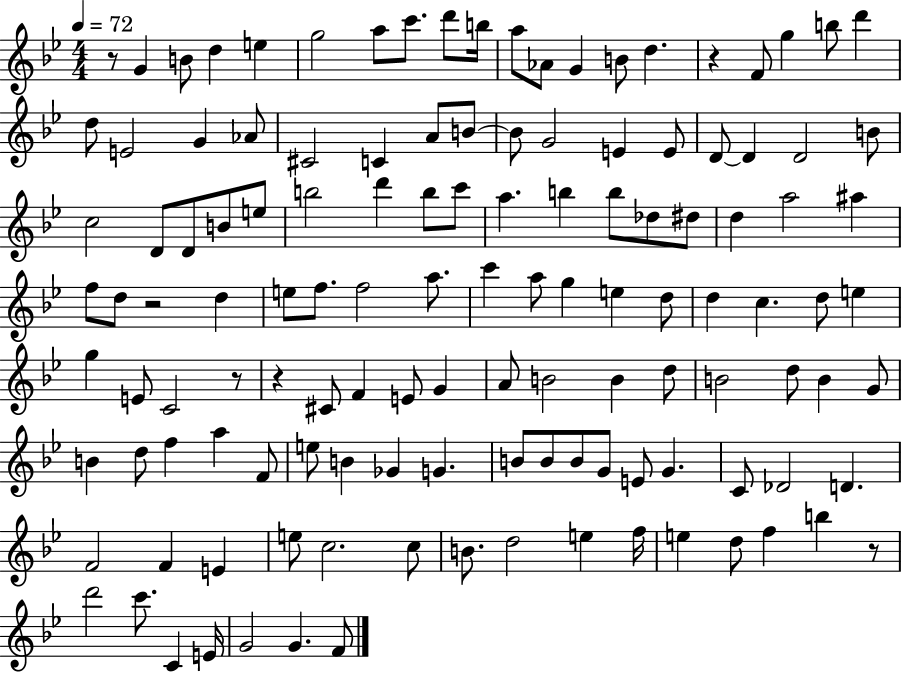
R/e G4/q B4/e D5/q E5/q G5/h A5/e C6/e. D6/e B5/s A5/e Ab4/e G4/q B4/e D5/q. R/q F4/e G5/q B5/e D6/q D5/e E4/h G4/q Ab4/e C#4/h C4/q A4/e B4/e B4/e G4/h E4/q E4/e D4/e D4/q D4/h B4/e C5/h D4/e D4/e B4/e E5/e B5/h D6/q B5/e C6/e A5/q. B5/q B5/e Db5/e D#5/e D5/q A5/h A#5/q F5/e D5/e R/h D5/q E5/e F5/e. F5/h A5/e. C6/q A5/e G5/q E5/q D5/e D5/q C5/q. D5/e E5/q G5/q E4/e C4/h R/e R/q C#4/e F4/q E4/e G4/q A4/e B4/h B4/q D5/e B4/h D5/e B4/q G4/e B4/q D5/e F5/q A5/q F4/e E5/e B4/q Gb4/q G4/q. B4/e B4/e B4/e G4/e E4/e G4/q. C4/e Db4/h D4/q. F4/h F4/q E4/q E5/e C5/h. C5/e B4/e. D5/h E5/q F5/s E5/q D5/e F5/q B5/q R/e D6/h C6/e. C4/q E4/s G4/h G4/q. F4/e